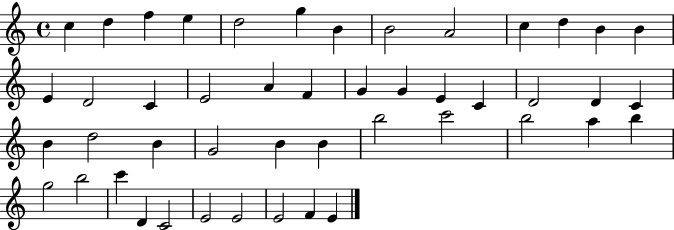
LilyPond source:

{
  \clef treble
  \time 4/4
  \defaultTimeSignature
  \key c \major
  c''4 d''4 f''4 e''4 | d''2 g''4 b'4 | b'2 a'2 | c''4 d''4 b'4 b'4 | \break e'4 d'2 c'4 | e'2 a'4 f'4 | g'4 g'4 e'4 c'4 | d'2 d'4 c'4 | \break b'4 d''2 b'4 | g'2 b'4 b'4 | b''2 c'''2 | b''2 a''4 b''4 | \break g''2 b''2 | c'''4 d'4 c'2 | e'2 e'2 | e'2 f'4 e'4 | \break \bar "|."
}